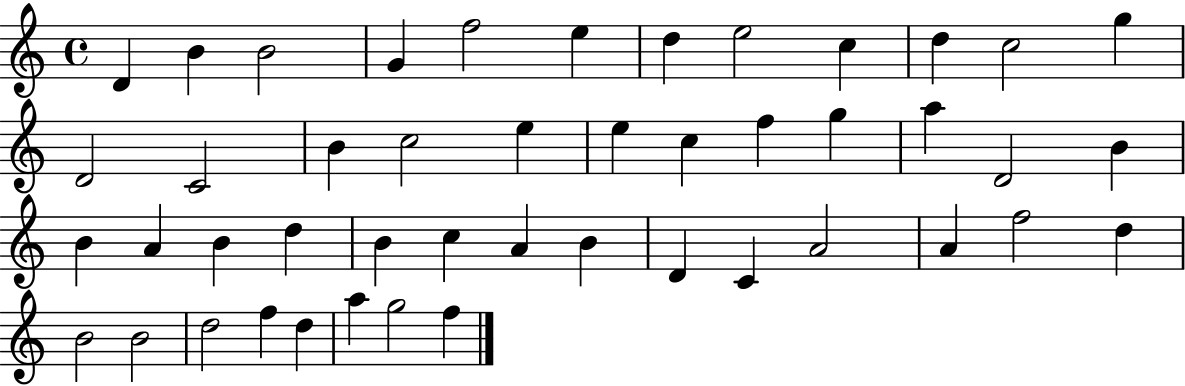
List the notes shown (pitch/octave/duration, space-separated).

D4/q B4/q B4/h G4/q F5/h E5/q D5/q E5/h C5/q D5/q C5/h G5/q D4/h C4/h B4/q C5/h E5/q E5/q C5/q F5/q G5/q A5/q D4/h B4/q B4/q A4/q B4/q D5/q B4/q C5/q A4/q B4/q D4/q C4/q A4/h A4/q F5/h D5/q B4/h B4/h D5/h F5/q D5/q A5/q G5/h F5/q